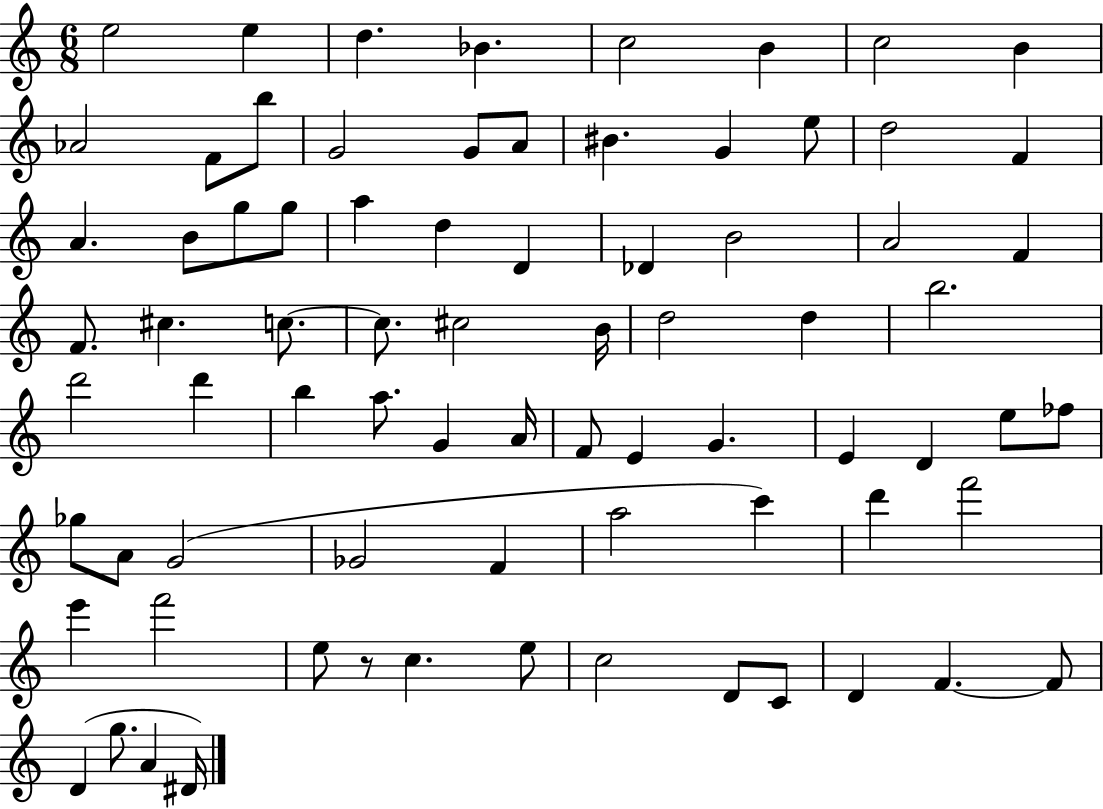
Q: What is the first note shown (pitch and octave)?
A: E5